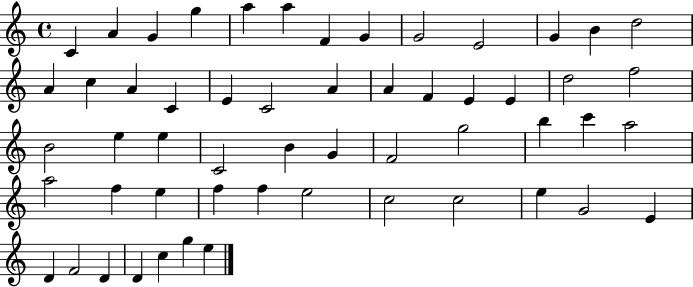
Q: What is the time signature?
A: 4/4